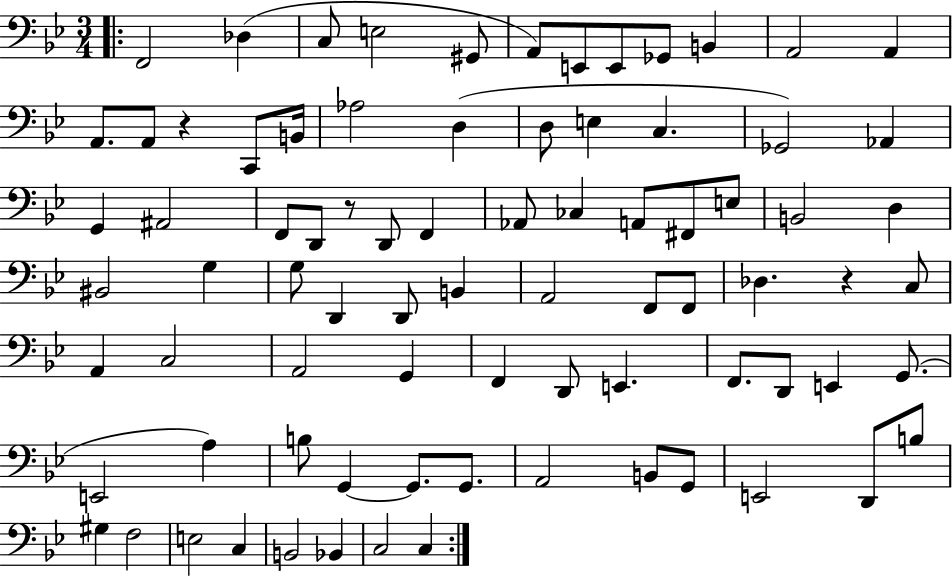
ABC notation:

X:1
T:
M:3/4
L:1/8
K:Bb clef=bass
|: F,,4 (_D,2 | C, =E,4 ^G,, | A,,) =E,, =E,, _G,, =B,,2 | A,,4 A,,2 |
A,,3/2 A,, z2 C,, =B,,/2 | _A,4 (D,2 | D, =E,2 C,3 | _G,,4) _A,,2 |
G,,2 ^A,,4 | F,, D,, z D,, F,,2 | _A,, _C,2 =A,, ^F,, =E, | =B,,4 D,2 |
^B,,4 G,2 | G, D,,2 D,, =B,,2 | A,,4 F,, F,, | _D,3 z2 C, |
A,,2 C,4 | A,,4 G,,2 | F,,2 D,, =E,,3 | F,,3/2 D,, =E,,2 (G,,3/2 |
=E,,4 A,2) | =B, G,,2- G,,3/2 G,,3/2 | A,,4 =B,, G,, | =E,,4 D,, =B, |
^G,2 F,4 | =E,4 C,2 | =B,,4 _B,,2 | C,4 C,2 :|